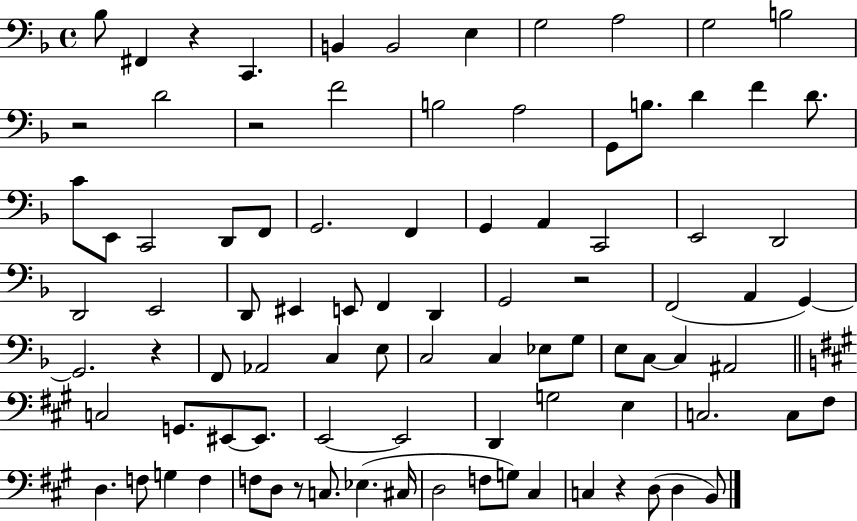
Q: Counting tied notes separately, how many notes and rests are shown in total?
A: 91